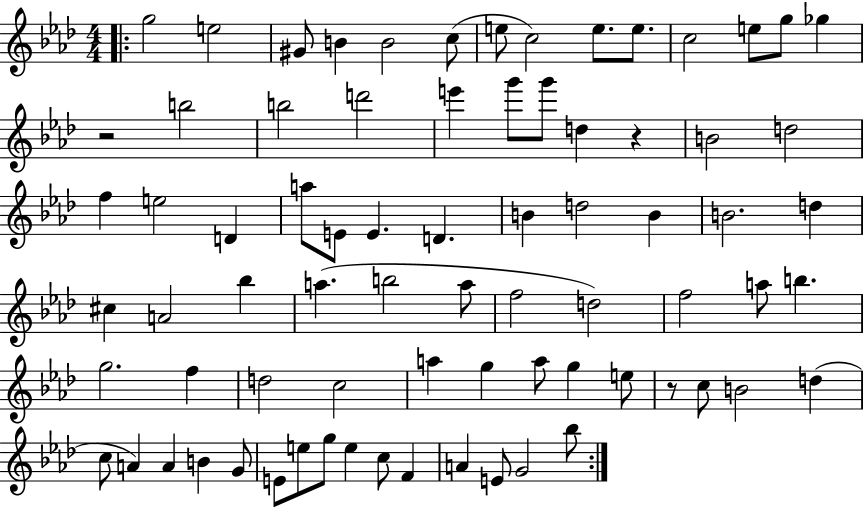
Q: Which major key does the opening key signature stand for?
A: Ab major